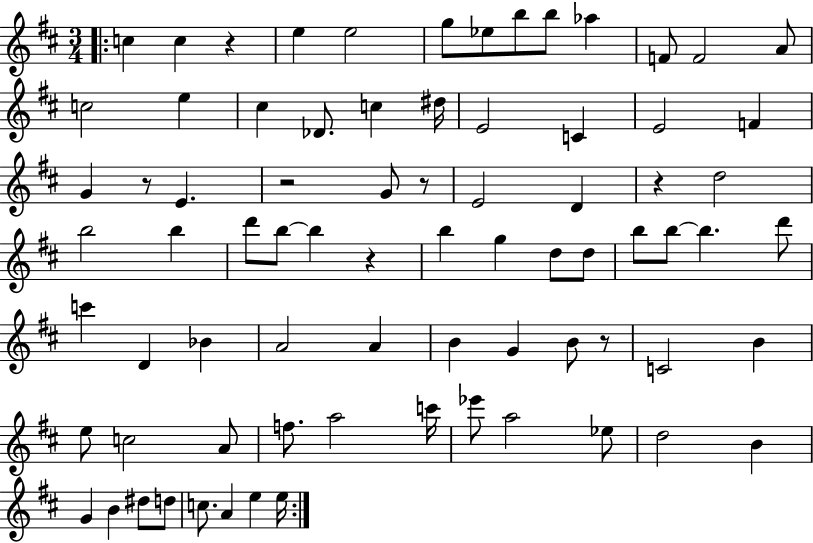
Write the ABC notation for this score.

X:1
T:
M:3/4
L:1/8
K:D
|: =c2 =c2 z2 | e2 e4 | g _e b b _a2 | =F =F4 A |
=c4 e2 | c2 _D3/2 =c2 ^d/2 | E4 =C2 | E4 =F2 |
G2 z E3 | z4 G z | E4 D2 | z2 d4 |
b4 b2 | d' b- b2 z2 | b2 g2 d d | b b- b3 d' |
=c'2 D2 _B2 | A4 A2 | B2 G2 B z | =C4 B2 |
e =c4 A | =f3/2 a4 =c'/2 | _e' a4 _e | d4 B2 |
G2 B2 ^d =d | =c3/2 A2 e2 e/2 :|